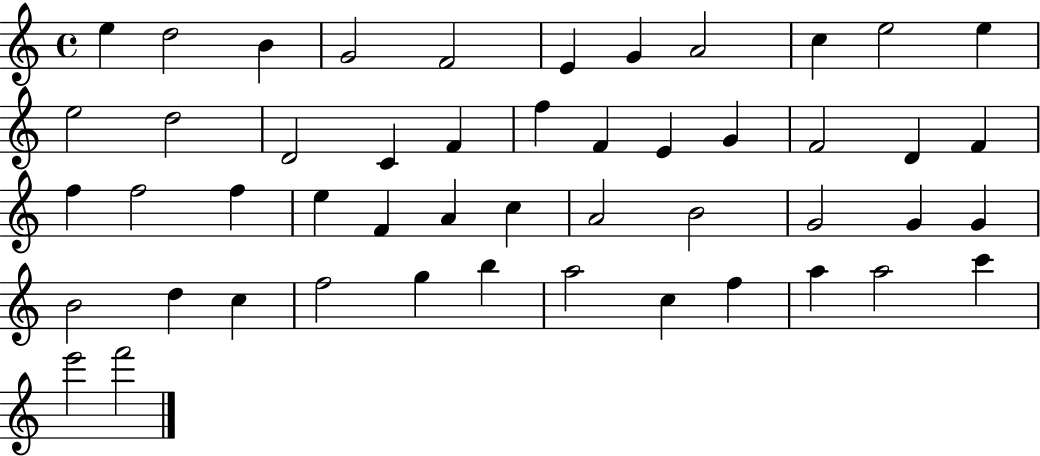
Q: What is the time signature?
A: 4/4